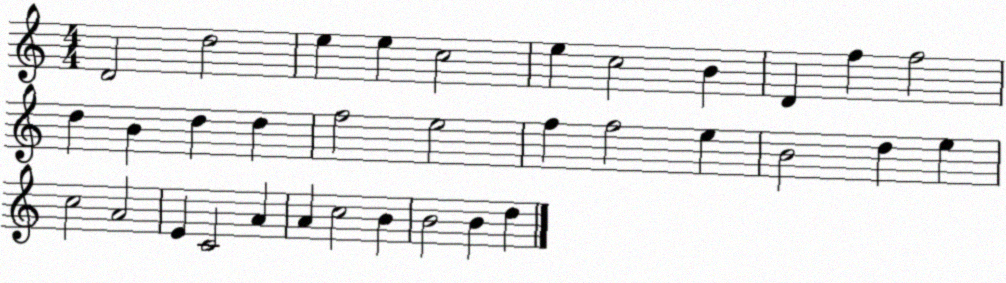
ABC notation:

X:1
T:
M:4/4
L:1/8
K:C
D4 d4 | e2 e2 c4 | e2 c4 B2 | D2 f2 f4 |
d2 B2 d2 d2 | f4 e4 | f2 f4 e2 | B4 d2 e2 |
c4 A4 | E2 C4 A2 | A2 c4 B2 | B4 B2 d2 |]